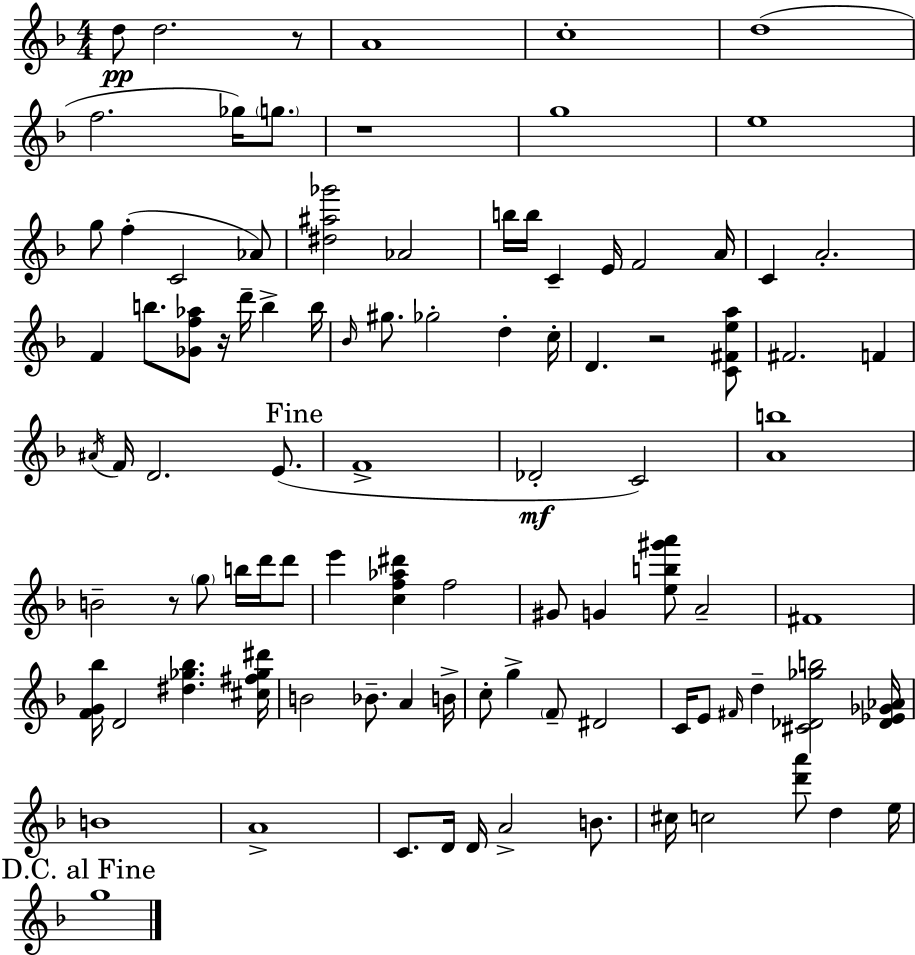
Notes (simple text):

D5/e D5/h. R/e A4/w C5/w D5/w F5/h. Gb5/s G5/e. R/w G5/w E5/w G5/e F5/q C4/h Ab4/e [D#5,A#5,Gb6]/h Ab4/h B5/s B5/s C4/q E4/s F4/h A4/s C4/q A4/h. F4/q B5/e. [Gb4,F5,Ab5]/e R/s D6/s B5/q B5/s {Bb4/s} G#5/e. Gb5/h D5/q C5/s D4/q. R/h [C4,F#4,E5,A5]/e F#4/h. F4/q {A#4/s} F4/s D4/h. E4/e. F4/w Db4/h C4/h [A4,B5]/w B4/h R/e G5/e B5/s D6/s D6/e E6/q [C5,F5,Ab5,D#6]/q F5/h G#4/e G4/q [E5,B5,G#6,A6]/e A4/h F#4/w [F4,G4,Bb5]/s D4/h [D#5,Gb5,Bb5]/q. [C#5,F#5,Gb5,D#6]/s B4/h Bb4/e. A4/q B4/s C5/e G5/q F4/e D#4/h C4/s E4/e {F#4/s} D5/q [C#4,Db4,Gb5,B5]/h [Db4,Eb4,Gb4,Ab4]/s B4/w A4/w C4/e. D4/s D4/s A4/h B4/e. C#5/s C5/h [D6,A6]/e D5/q E5/s G5/w